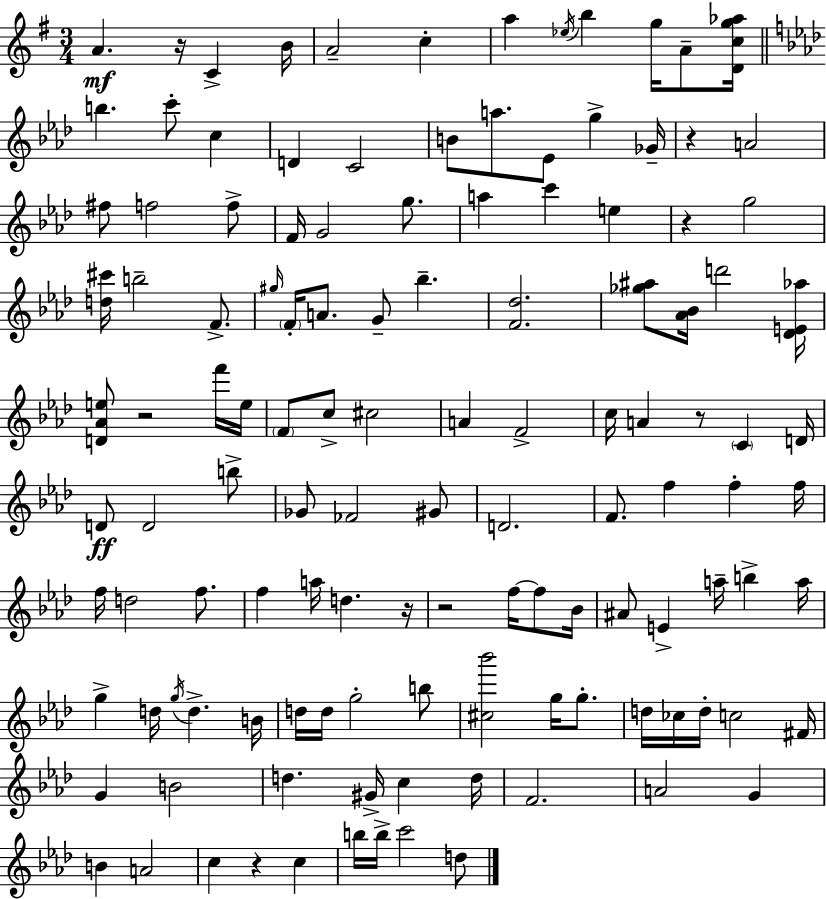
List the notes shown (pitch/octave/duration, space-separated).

A4/q. R/s C4/q B4/s A4/h C5/q A5/q {Eb5/s} B5/q G5/s A4/e [D4,C5,G5,Ab5]/s B5/q. C6/e C5/q D4/q C4/h B4/e A5/e. Eb4/e G5/q Gb4/s R/q A4/h F#5/e F5/h F5/e F4/s G4/h G5/e. A5/q C6/q E5/q R/q G5/h [D5,C#6]/s B5/h F4/e. {G#5/s} F4/s A4/e. G4/e Bb5/q. [F4,Db5]/h. [Gb5,A#5]/e [Ab4,Bb4]/s D6/h [Db4,E4,Ab5]/s [D4,Ab4,E5]/e R/h F6/s E5/s F4/e C5/e C#5/h A4/q F4/h C5/s A4/q R/e C4/q D4/s D4/e D4/h B5/e Gb4/e Fb4/h G#4/e D4/h. F4/e. F5/q F5/q F5/s F5/s D5/h F5/e. F5/q A5/s D5/q. R/s R/h F5/s F5/e Bb4/s A#4/e E4/q A5/s B5/q A5/s G5/q D5/s {G5/s} D5/q. B4/s D5/s D5/s G5/h B5/e [C#5,Bb6]/h G5/s G5/e. D5/s Cb5/s D5/s C5/h F#4/s G4/q B4/h D5/q. G#4/s C5/q D5/s F4/h. A4/h G4/q B4/q A4/h C5/q R/q C5/q B5/s B5/s C6/h D5/e